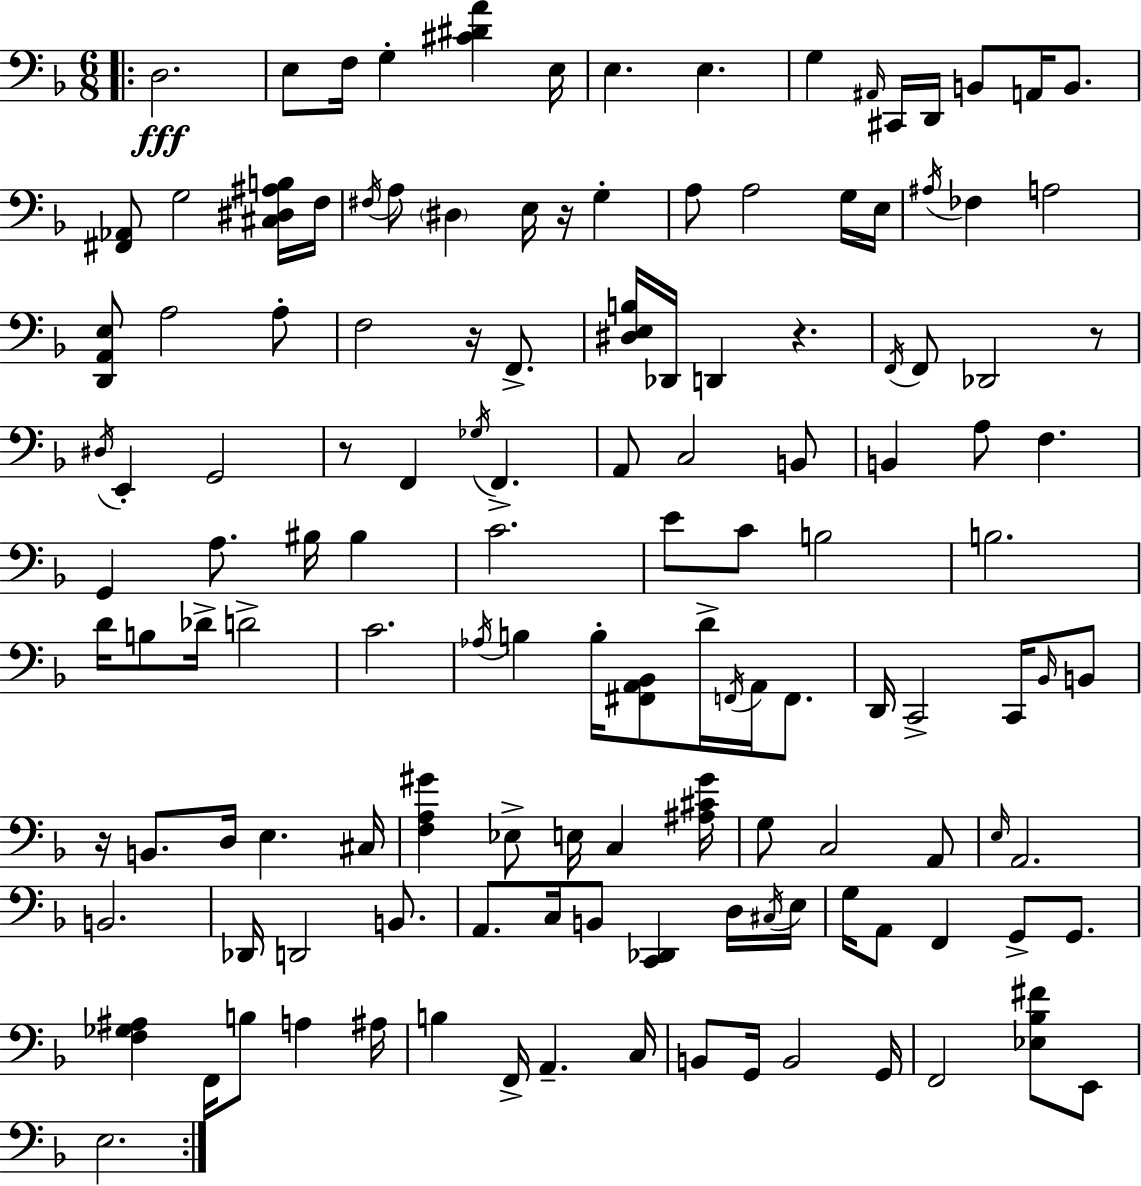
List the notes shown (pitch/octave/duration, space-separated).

D3/h. E3/e F3/s G3/q [C#4,D#4,A4]/q E3/s E3/q. E3/q. G3/q {A#2/s} C#2/s D2/s B2/e A2/s B2/e. [F#2,Ab2]/e G3/h [C#3,D#3,A#3,B3]/s F3/s {F#3/s} A3/e D#3/q E3/s R/s G3/q A3/e A3/h G3/s E3/s {A#3/s} Fb3/q A3/h [D2,A2,E3]/e A3/h A3/e F3/h R/s F2/e. [D#3,E3,B3]/s Db2/s D2/q R/q. {F2/s} F2/e Db2/h R/e {D#3/s} E2/q G2/h R/e F2/q {Gb3/s} F2/q. A2/e C3/h B2/e B2/q A3/e F3/q. G2/q A3/e. B#3/s B#3/q C4/h. E4/e C4/e B3/h B3/h. D4/s B3/e Db4/s D4/h C4/h. {Ab3/s} B3/q B3/s [F#2,A2,Bb2]/e D4/s {F2/s} A2/s F2/e. D2/s C2/h C2/s {Bb2/s} B2/e R/s B2/e. D3/s E3/q. C#3/s [F3,A3,G#4]/q Eb3/e E3/s C3/q [A#3,C#4,G#4]/s G3/e C3/h A2/e {E3/s} A2/h. B2/h. Db2/s D2/h B2/e. A2/e. C3/s B2/e [C2,Db2]/q D3/s {C#3/s} E3/s G3/s A2/e F2/q G2/e G2/e. [F3,Gb3,A#3]/q F2/s B3/e A3/q A#3/s B3/q F2/s A2/q. C3/s B2/e G2/s B2/h G2/s F2/h [Eb3,Bb3,F#4]/e E2/e E3/h.